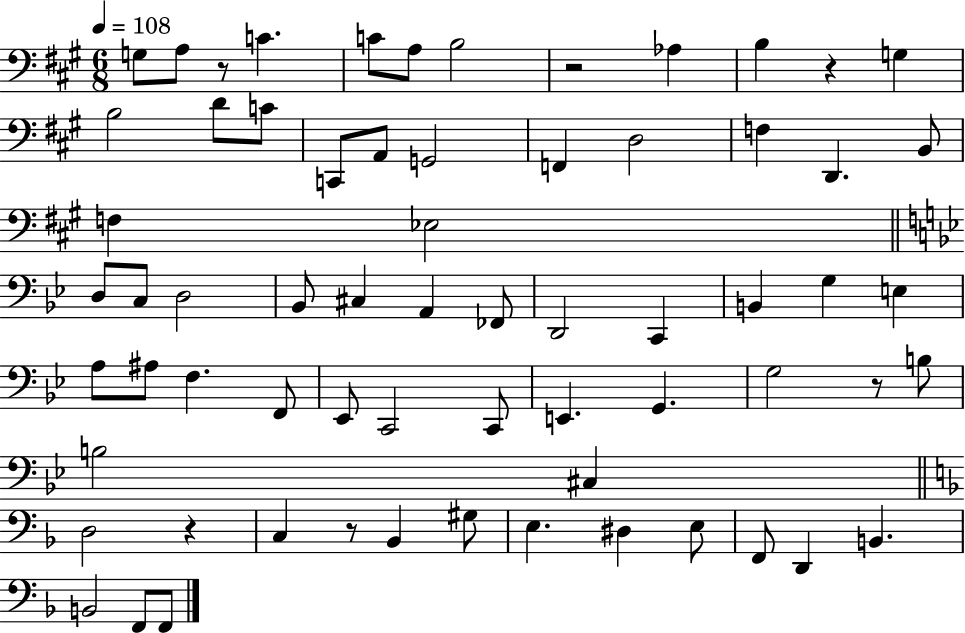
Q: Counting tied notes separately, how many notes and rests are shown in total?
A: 66